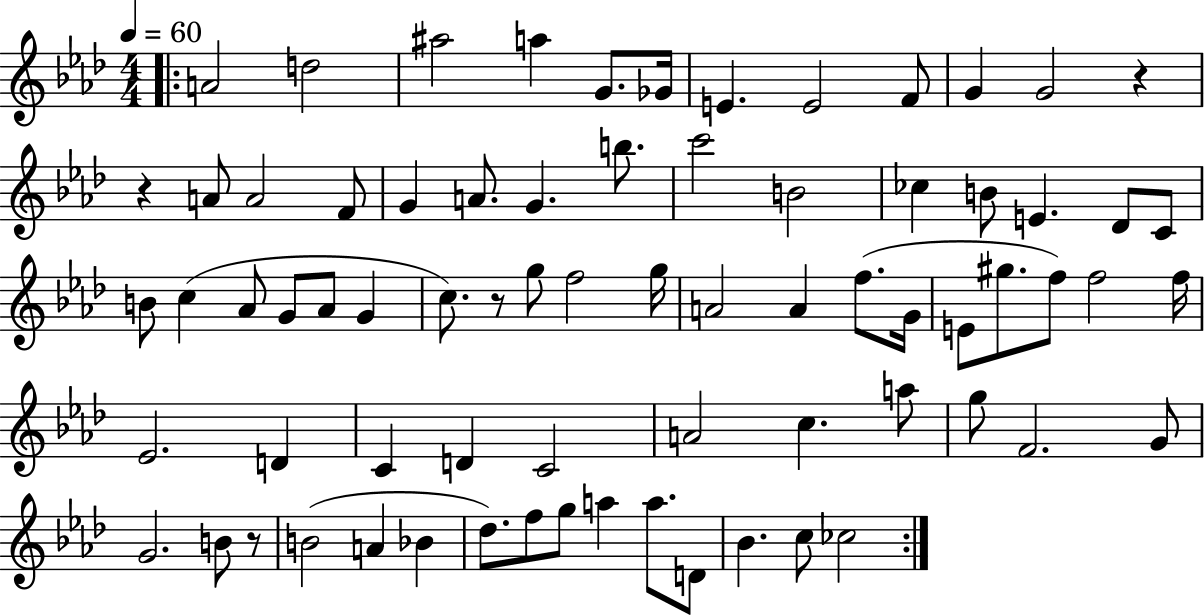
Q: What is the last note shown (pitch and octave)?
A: Cb5